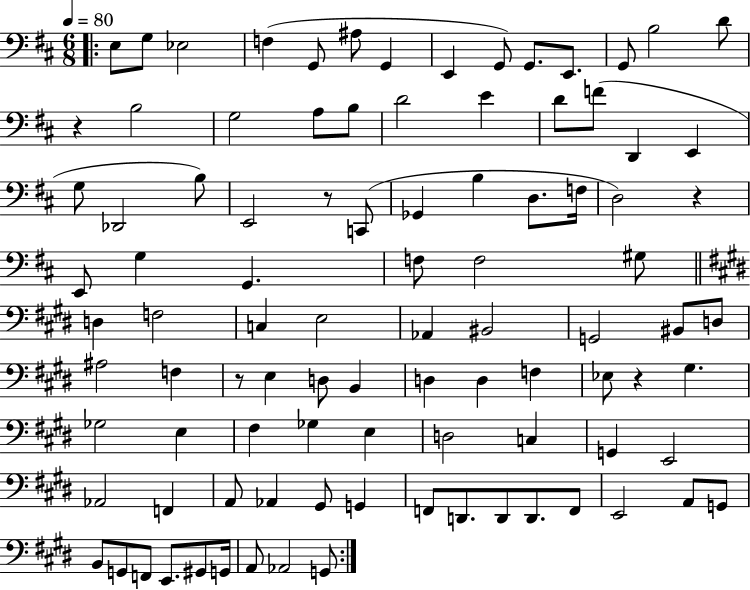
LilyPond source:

{
  \clef bass
  \numericTimeSignature
  \time 6/8
  \key d \major
  \tempo 4 = 80
  \repeat volta 2 { \bar ".|:" e8 g8 ees2 | f4( g,8 ais8 g,4 | e,4 g,8) g,8. e,8. | g,8 b2 d'8 | \break r4 b2 | g2 a8 b8 | d'2 e'4 | d'8 f'8( d,4 e,4 | \break g8 des,2 b8) | e,2 r8 c,8( | ges,4 b4 d8. f16 | d2) r4 | \break e,8 g4 g,4. | f8 f2 gis8 | \bar "||" \break \key e \major d4 f2 | c4 e2 | aes,4 bis,2 | g,2 bis,8 d8 | \break ais2 f4 | r8 e4 d8 b,4 | d4 d4 f4 | ees8 r4 gis4. | \break ges2 e4 | fis4 ges4 e4 | d2 c4 | g,4 e,2 | \break aes,2 f,4 | a,8 aes,4 gis,8 g,4 | f,8 d,8. d,8 d,8. f,8 | e,2 a,8 g,8 | \break b,8 g,8 f,8 e,8. gis,8 g,16 | a,8 aes,2 g,8 | }
}